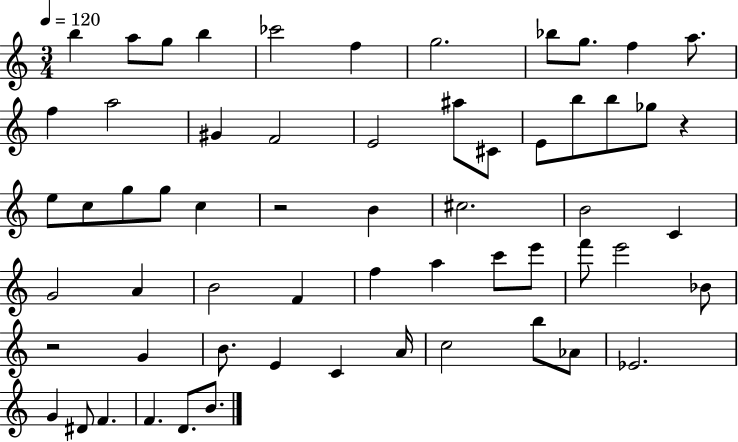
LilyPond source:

{
  \clef treble
  \numericTimeSignature
  \time 3/4
  \key c \major
  \tempo 4 = 120
  b''4 a''8 g''8 b''4 | ces'''2 f''4 | g''2. | bes''8 g''8. f''4 a''8. | \break f''4 a''2 | gis'4 f'2 | e'2 ais''8 cis'8 | e'8 b''8 b''8 ges''8 r4 | \break e''8 c''8 g''8 g''8 c''4 | r2 b'4 | cis''2. | b'2 c'4 | \break g'2 a'4 | b'2 f'4 | f''4 a''4 c'''8 e'''8 | f'''8 e'''2 bes'8 | \break r2 g'4 | b'8. e'4 c'4 a'16 | c''2 b''8 aes'8 | ees'2. | \break g'4 dis'8 f'4. | f'4. d'8. b'8. | \bar "|."
}